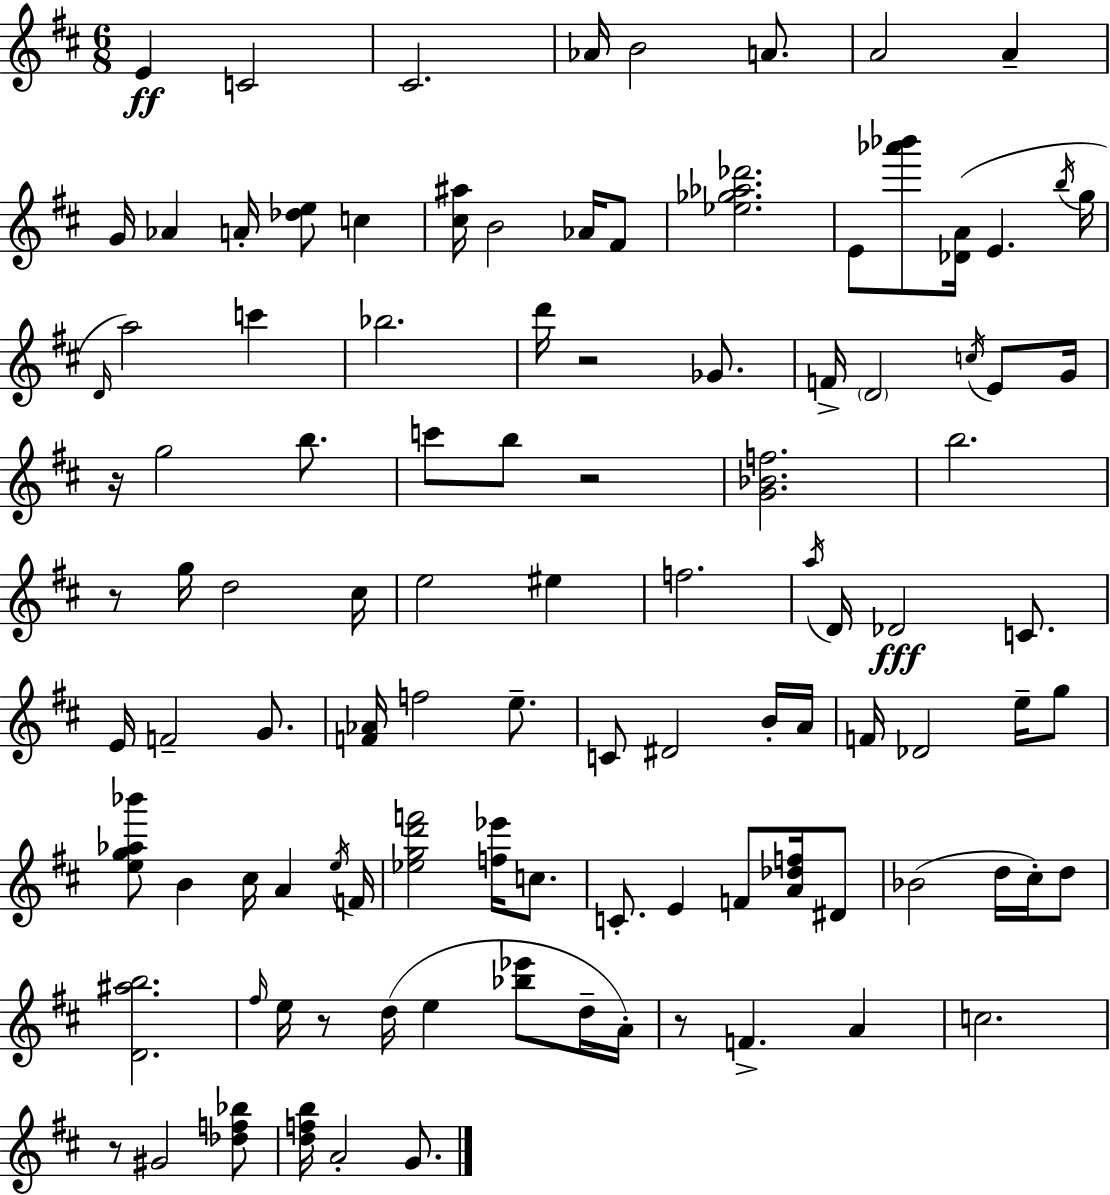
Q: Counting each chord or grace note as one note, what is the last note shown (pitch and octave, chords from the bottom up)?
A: G4